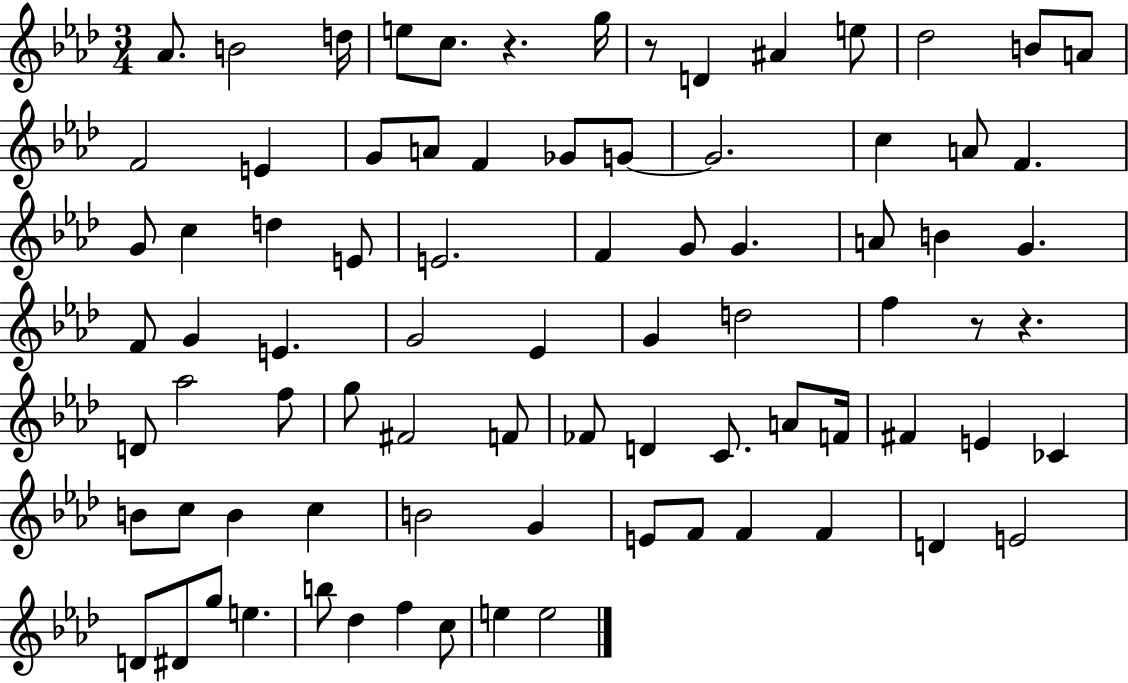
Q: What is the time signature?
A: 3/4